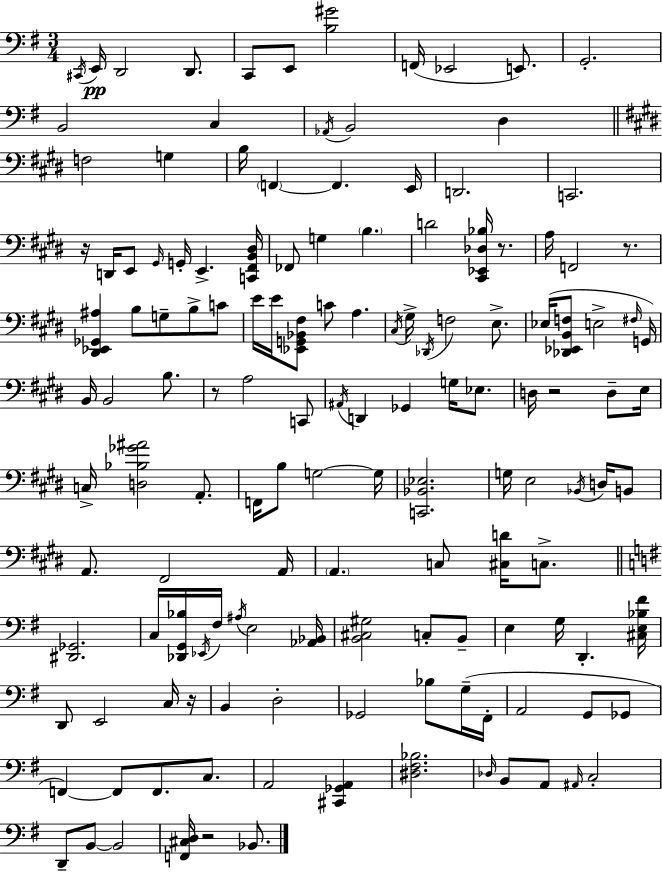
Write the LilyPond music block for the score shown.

{
  \clef bass
  \numericTimeSignature
  \time 3/4
  \key e \minor
  \acciaccatura { cis,16 }\pp e,16 d,2 d,8. | c,8 e,8 <b gis'>2 | f,16( ees,2 e,8.) | g,2.-. | \break b,2 c4 | \acciaccatura { aes,16 } b,2 d4 | \bar "||" \break \key e \major f2 g4 | b16 \parenthesize f,4~ f,4. e,16 | d,2. | c,2. | \break r16 d,16 e,8 \grace { gis,16 } g,16-. e,4.-> <c, fis, b, dis>16 | fes,8 g4 \parenthesize b4. | d'2 <cis, ees, des bes>16 r8. | a16 f,2 r8. | \break <dis, ees, ges, ais>4 b8 g8-- b8-> c'8 | e'16 e'16 <ees, g, bes, fis>8 c'8 a4. | \acciaccatura { cis16 } gis16-> \acciaccatura { des,16 } f2 e8.-> | ees16( <des, ees, b, f>8 e2-> \grace { fis16 } g,16) | \break b,16 b,2 b8. | r8 a2 c,8 | \acciaccatura { ais,16 } d,4 ges,4 g16 ees8. | d16 r2 d8-- e16 | \break c16-> <d bes ges' ais'>2 a,8.-. | f,16 b8 g2~ g16 | <c, bes, ees>2. | g16 e2 \acciaccatura { bes,16 } d16 b,8 | \break a,8. fis,2 a,16 | \parenthesize a,4. c8 <cis d'>16 c8.-> | \bar "||" \break \key e \minor <dis, ges,>2. | c16 <des, g, bes>16 \acciaccatura { ees,16 } fis16 \acciaccatura { ais16 } e2 <aes, bes,>16 | <b, cis gis>2 c8-. b,8-- | e4 g16 d,4.-. <cis e bes fis'>16 | \break d,8 e,2 c16 r16 | b,4 d2-. | ges,2 bes8 g16--( fis,16-. | a,2 g,8 ges,8 | \break f,4~) f,8 f,8. c8. | a,2 <cis, ges, a,>4 | <dis fis bes>2. | \grace { des16 } b,8 a,8 \grace { ais,16 } c2-. | \break d,8-- b,8~ b,2 | <f, cis d>16 r2 bes,8. | \bar "|."
}